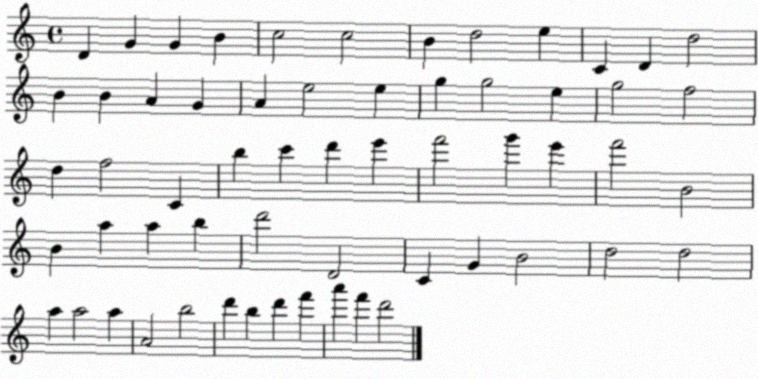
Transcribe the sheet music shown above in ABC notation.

X:1
T:
M:C
L:1/8
K:C
D2 G2 G2 B2 | c4 c4 | B2 d4 e2 | C2 D2 d4 |
B2 B2 A2 G2 | A2 e4 e2 | g2 g4 e2 | g4 f4 |
d2 f4 C2 | b2 c'2 d'2 e'2 | f'4 g'2 e'2 | f'4 B4 |
B2 a2 a2 b2 | d'4 D4 | C2 G2 B4 | d4 d4 |
a2 a4 a2 | A4 b4 | d'2 b2 d'2 f'2 | a'2 f'2 d'4 |]